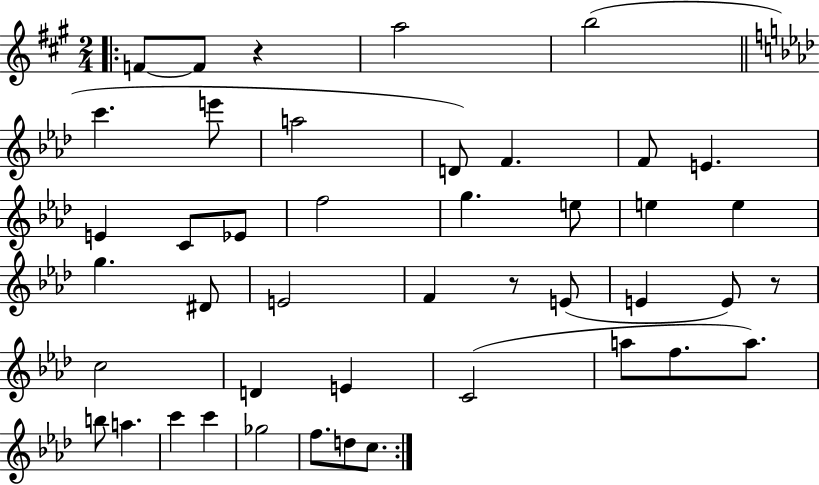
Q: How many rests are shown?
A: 3